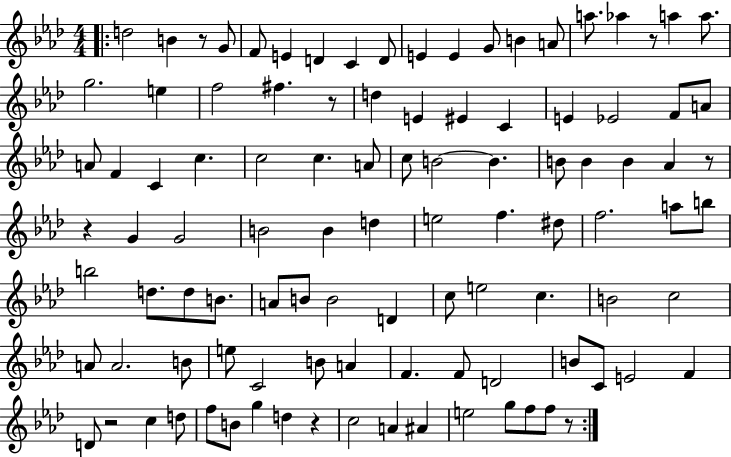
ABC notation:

X:1
T:
M:4/4
L:1/8
K:Ab
|: =d4 =B2 z G | F =E2 =D2 C2 =D | =E2 =E2 G =B2 =A | =a3/2 _a2 z =a2 =a3/2 |
g6 =e2 | f4 ^f3 z | =d2 =E2 ^E2 C2 | =E2 _E4 F =A |
=A F2 C2 c3 | c4 c3 =A | c =B4- =B3 | =B =B2 =B2 A2 z |
z2 G2 G4 | =B4 =B2 =d2 | =e4 f3 ^d | f6 =a =b |
=b4 =d3/2 =d =B3/2 | =A =B =B4 =D2 | c =e4 c3 | =B4 c4 |
=A =A6 =B | =e C4 =B =A2 | F3 F =D4 | =B C =E4 F2 |
=D z4 c2 =d | f =B g2 =d2 z2 | c4 =A2 ^A2 | =e4 g f f z :|